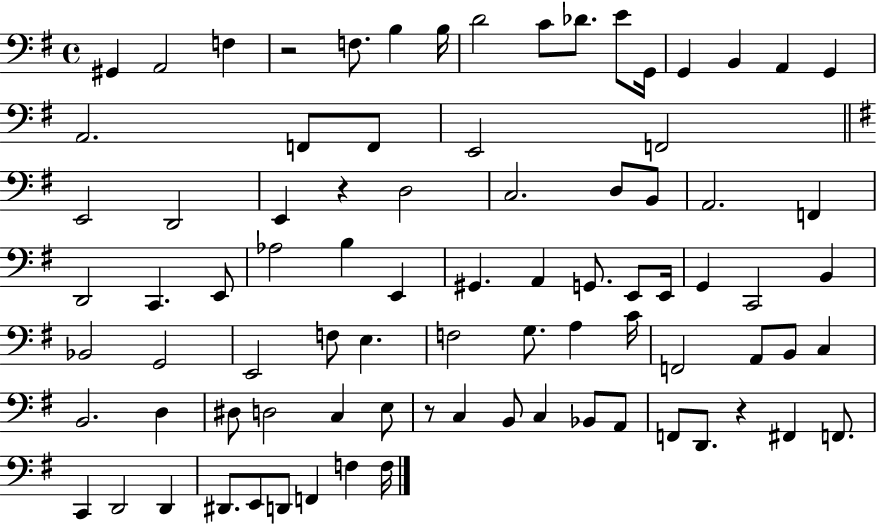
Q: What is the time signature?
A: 4/4